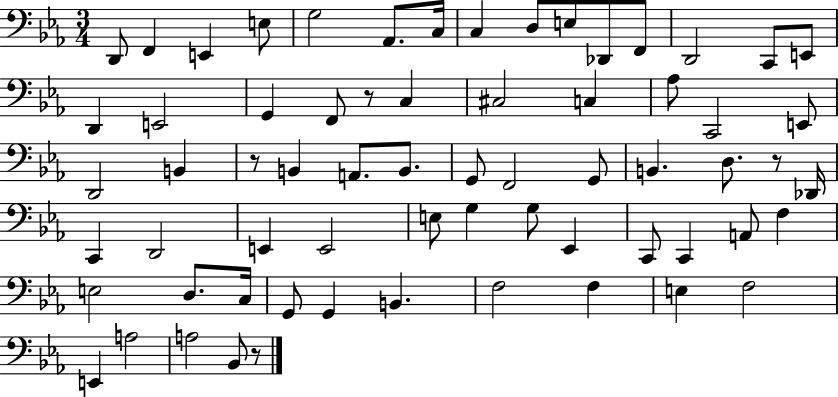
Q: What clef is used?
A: bass